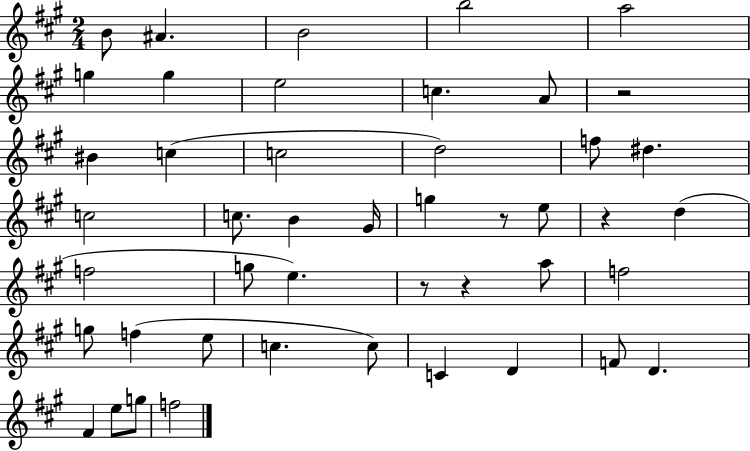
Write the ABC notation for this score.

X:1
T:
M:2/4
L:1/8
K:A
B ^A3 | B4 | b4 | a4 |
=g2 =g2 | e4 | =c3 A | z4 |
^B2 (=c2 | =c4 | d4) | =f ^d3 |
=c4 | =c3/2 B2 G/2 | =g2 z e | z2 (d2 |
=f4 | =g e3) | z z2 a | =f4 |
=g (=f2 e | =c3 =c) | =C2 D2 | =F D3 |
F2 e =g | =f4 |]